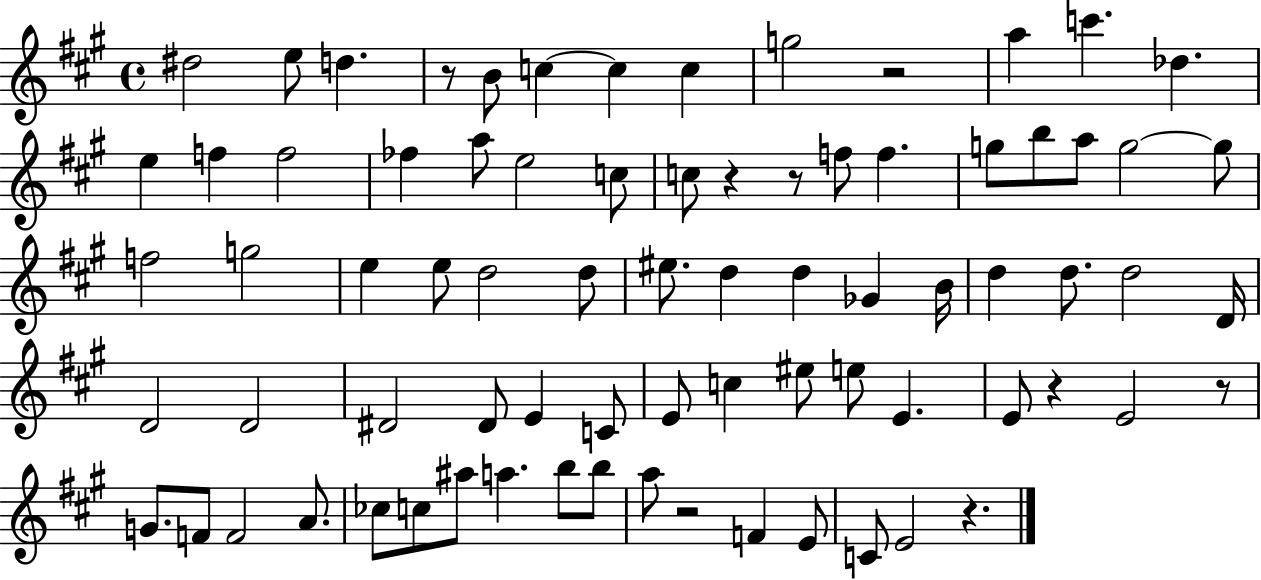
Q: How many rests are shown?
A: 8